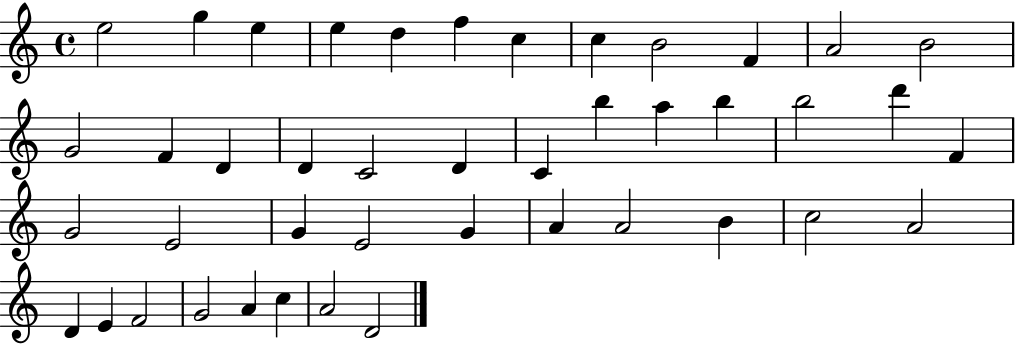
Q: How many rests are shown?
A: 0